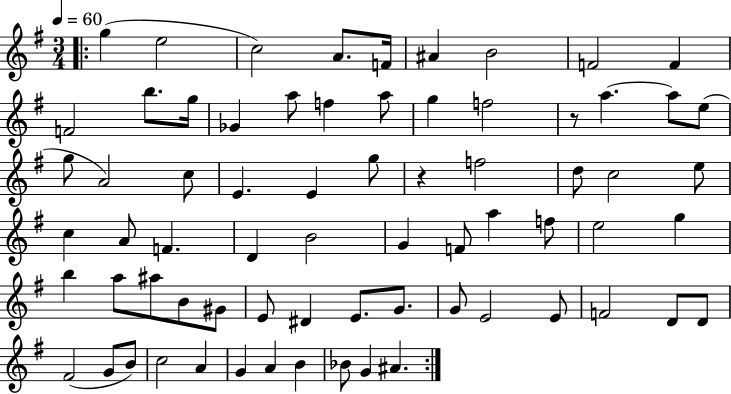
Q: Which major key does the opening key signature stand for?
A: G major